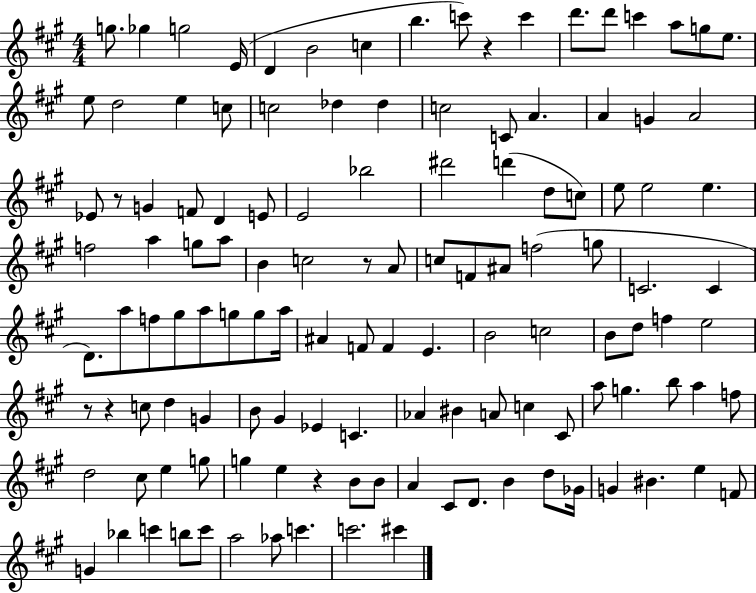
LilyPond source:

{
  \clef treble
  \numericTimeSignature
  \time 4/4
  \key a \major
  g''8. ges''4 g''2 e'16( | d'4 b'2 c''4 | b''4. c'''8) r4 c'''4 | d'''8. d'''8 c'''4 a''8 g''8 e''8. | \break e''8 d''2 e''4 c''8 | c''2 des''4 des''4 | c''2 c'8 a'4. | a'4 g'4 a'2 | \break ees'8 r8 g'4 f'8 d'4 e'8 | e'2 bes''2 | dis'''2 d'''4( d''8 c''8) | e''8 e''2 e''4. | \break f''2 a''4 g''8 a''8 | b'4 c''2 r8 a'8 | c''8 f'8 ais'8 f''2( g''8 | c'2. c'4 | \break d'8.) a''8 f''8 gis''8 a''8 g''8 g''8 a''16 | ais'4 f'8 f'4 e'4. | b'2 c''2 | b'8 d''8 f''4 e''2 | \break r8 r4 c''8 d''4 g'4 | b'8 gis'4 ees'4 c'4. | aes'4 bis'4 a'8 c''4 cis'8 | a''8 g''4. b''8 a''4 f''8 | \break d''2 cis''8 e''4 g''8 | g''4 e''4 r4 b'8 b'8 | a'4 cis'8 d'8. b'4 d''8 ges'16 | g'4 bis'4. e''4 f'8 | \break g'4 bes''4 c'''4 b''8 c'''8 | a''2 aes''8 c'''4. | c'''2. cis'''4 | \bar "|."
}